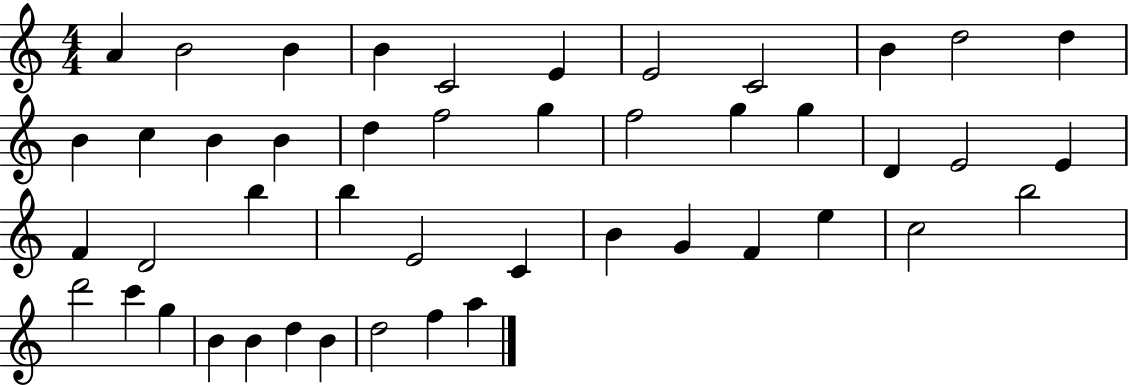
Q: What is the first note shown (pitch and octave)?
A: A4